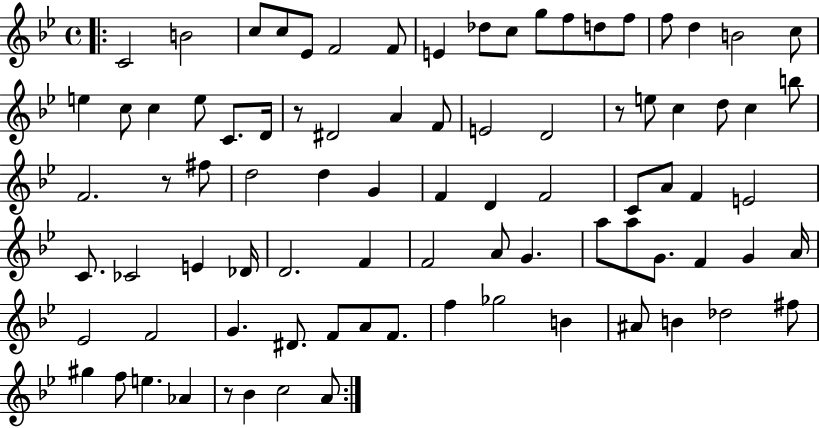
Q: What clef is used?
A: treble